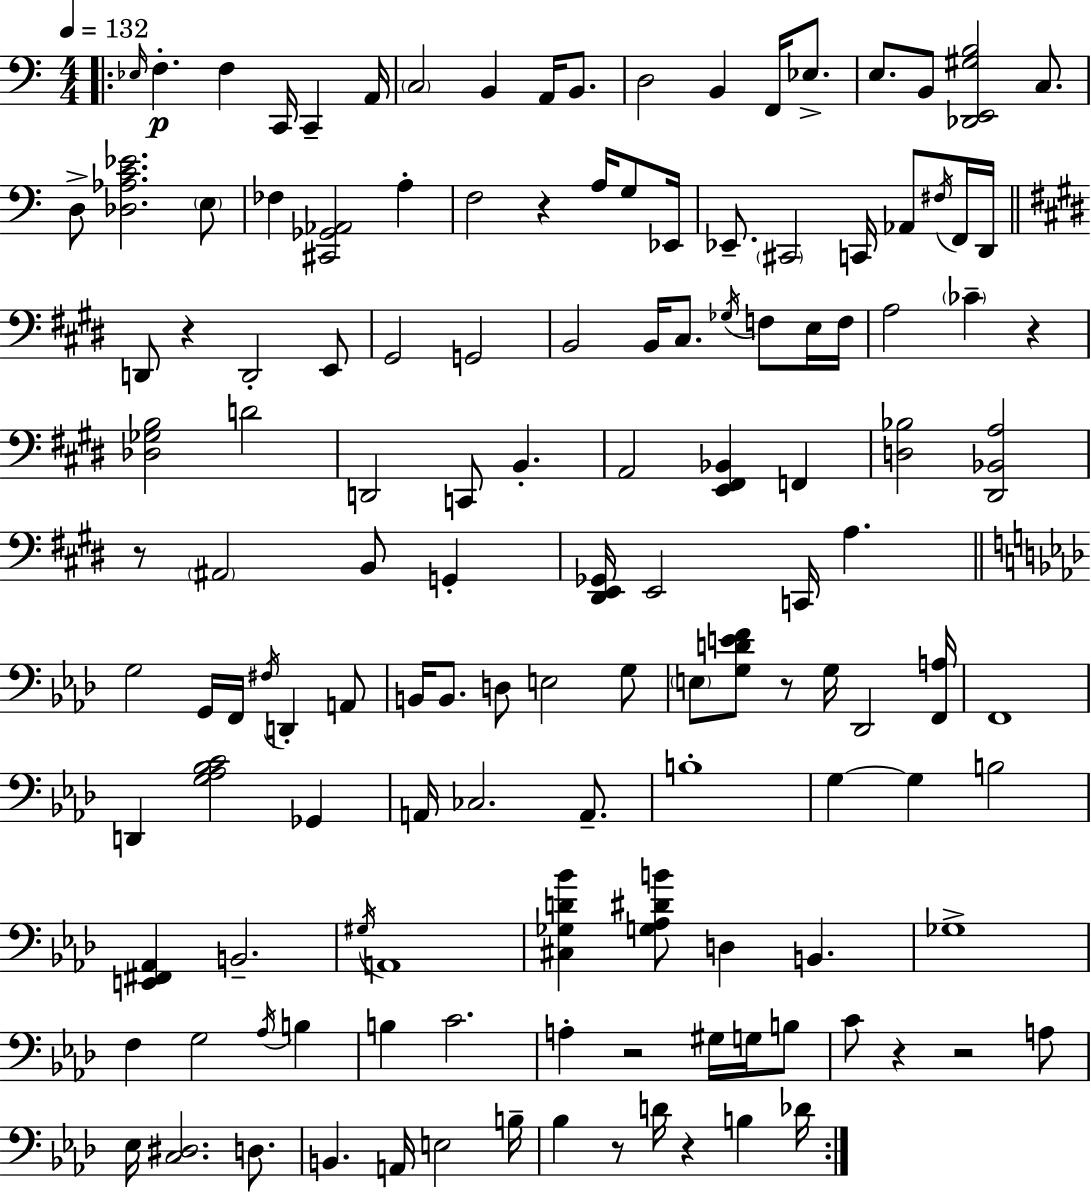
{Eb3/s} F3/q. F3/q C2/s C2/q A2/s C3/h B2/q A2/s B2/e. D3/h B2/q F2/s Eb3/e. E3/e. B2/e [Db2,E2,G#3,B3]/h C3/e. D3/e [Db3,Ab3,C4,Eb4]/h. E3/e Fb3/q [C#2,Gb2,Ab2]/h A3/q F3/h R/q A3/s G3/e Eb2/s Eb2/e. C#2/h C2/s Ab2/e {F#3/s} F2/s D2/s D2/e R/q D2/h E2/e G#2/h G2/h B2/h B2/s C#3/e. {Gb3/s} F3/e E3/s F3/s A3/h Cb4/q R/q [Db3,Gb3,B3]/h D4/h D2/h C2/e B2/q. A2/h [E2,F#2,Bb2]/q F2/q [D3,Bb3]/h [D#2,Bb2,A3]/h R/e A#2/h B2/e G2/q [D#2,E2,Gb2]/s E2/h C2/s A3/q. G3/h G2/s F2/s {F#3/s} D2/q A2/e B2/s B2/e. D3/e E3/h G3/e E3/e [G3,D4,E4,F4]/e R/e G3/s Db2/h [F2,A3]/s F2/w D2/q [G3,Ab3,Bb3,C4]/h Gb2/q A2/s Cb3/h. A2/e. B3/w G3/q G3/q B3/h [E2,F#2,Ab2]/q B2/h. {G#3/s} A2/w [C#3,Gb3,D4,Bb4]/q [G3,Ab3,D#4,B4]/e D3/q B2/q. Gb3/w F3/q G3/h {Ab3/s} B3/q B3/q C4/h. A3/q R/h G#3/s G3/s B3/e C4/e R/q R/h A3/e Eb3/s [C3,D#3]/h. D3/e. B2/q. A2/s E3/h B3/s Bb3/q R/e D4/s R/q B3/q Db4/s